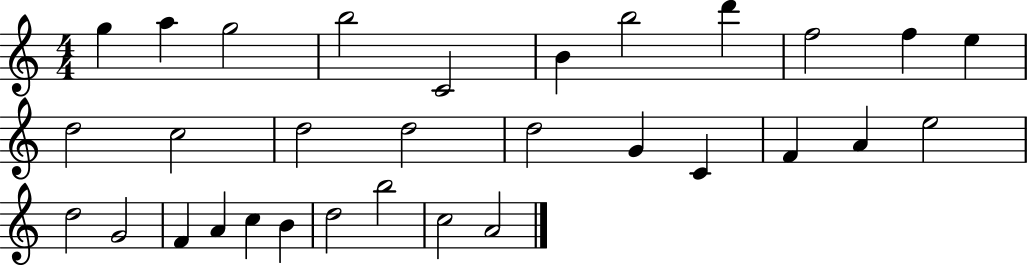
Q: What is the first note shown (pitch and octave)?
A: G5